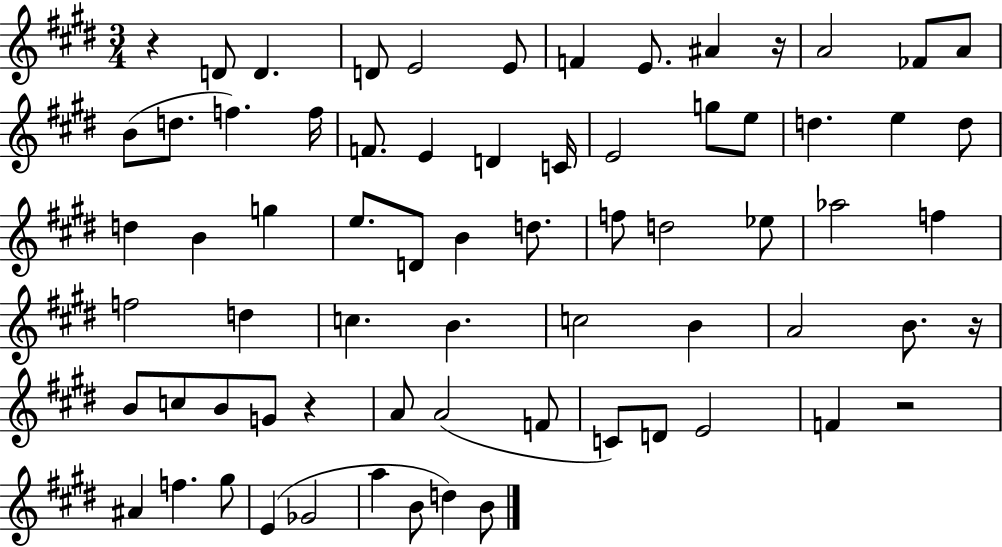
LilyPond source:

{
  \clef treble
  \numericTimeSignature
  \time 3/4
  \key e \major
  r4 d'8 d'4. | d'8 e'2 e'8 | f'4 e'8. ais'4 r16 | a'2 fes'8 a'8 | \break b'8( d''8. f''4.) f''16 | f'8. e'4 d'4 c'16 | e'2 g''8 e''8 | d''4. e''4 d''8 | \break d''4 b'4 g''4 | e''8. d'8 b'4 d''8. | f''8 d''2 ees''8 | aes''2 f''4 | \break f''2 d''4 | c''4. b'4. | c''2 b'4 | a'2 b'8. r16 | \break b'8 c''8 b'8 g'8 r4 | a'8 a'2( f'8 | c'8) d'8 e'2 | f'4 r2 | \break ais'4 f''4. gis''8 | e'4( ges'2 | a''4 b'8 d''4) b'8 | \bar "|."
}